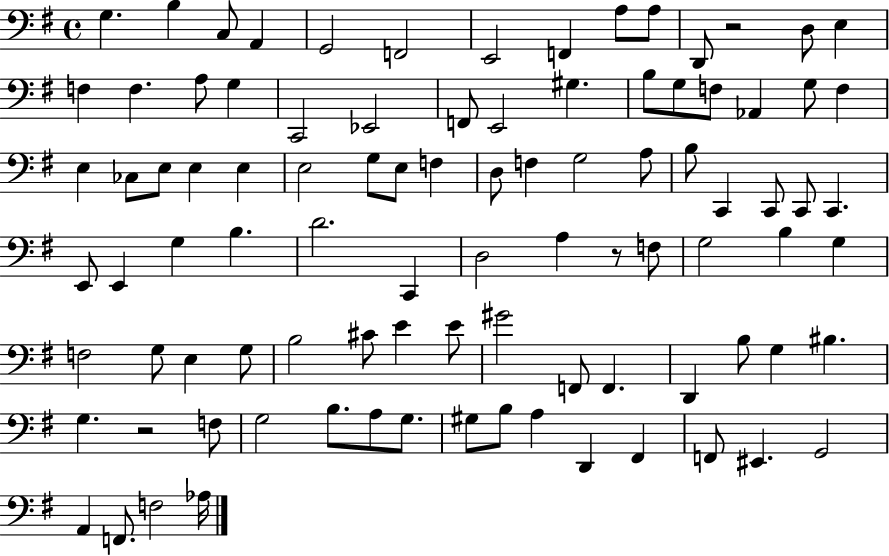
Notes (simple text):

G3/q. B3/q C3/e A2/q G2/h F2/h E2/h F2/q A3/e A3/e D2/e R/h D3/e E3/q F3/q F3/q. A3/e G3/q C2/h Eb2/h F2/e E2/h G#3/q. B3/e G3/e F3/e Ab2/q G3/e F3/q E3/q Cb3/e E3/e E3/q E3/q E3/h G3/e E3/e F3/q D3/e F3/q G3/h A3/e B3/e C2/q C2/e C2/e C2/q. E2/e E2/q G3/q B3/q. D4/h. C2/q D3/h A3/q R/e F3/e G3/h B3/q G3/q F3/h G3/e E3/q G3/e B3/h C#4/e E4/q E4/e G#4/h F2/e F2/q. D2/q B3/e G3/q B#3/q. G3/q. R/h F3/e G3/h B3/e. A3/e G3/e. G#3/e B3/e A3/q D2/q F#2/q F2/e E#2/q. G2/h A2/q F2/e. F3/h Ab3/s